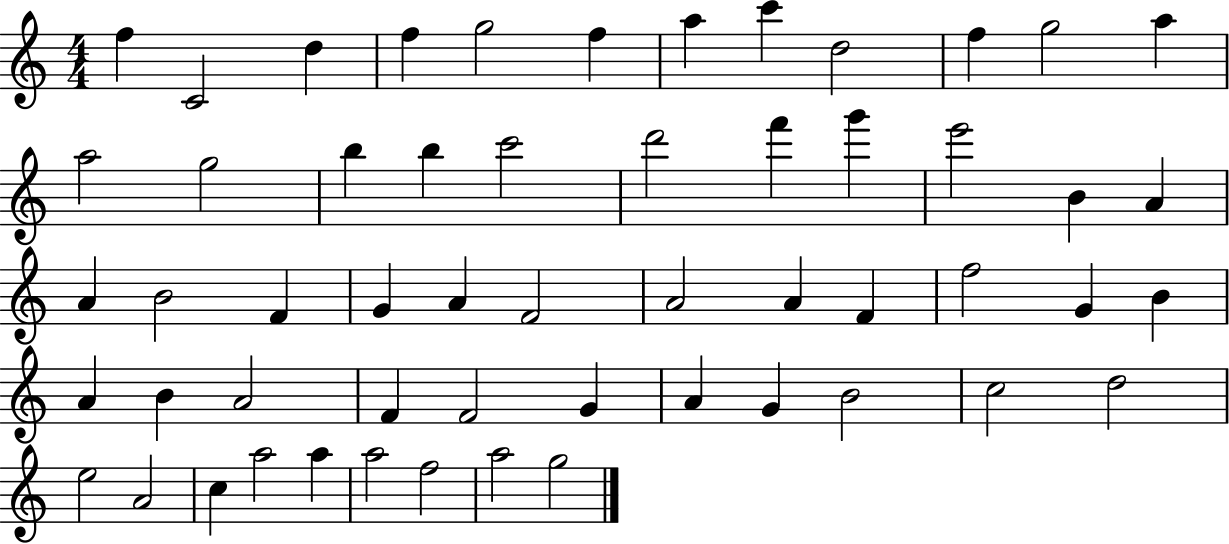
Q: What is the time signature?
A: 4/4